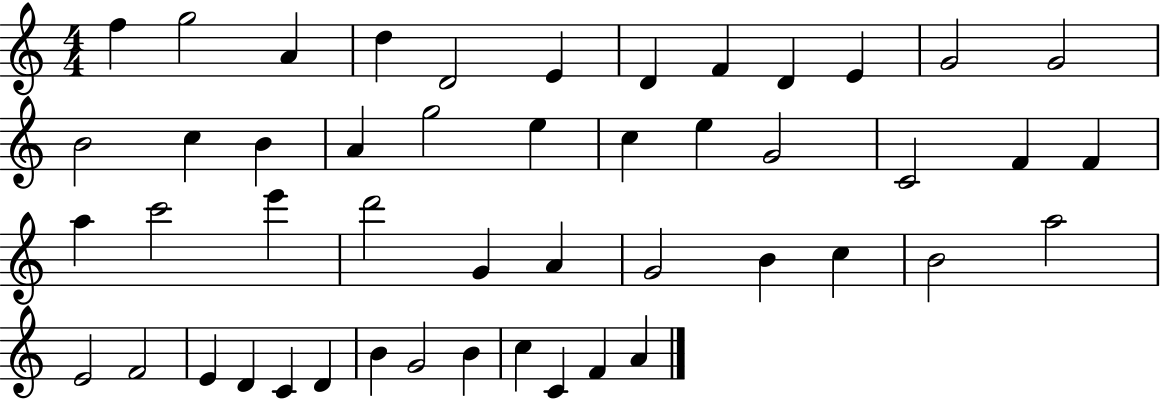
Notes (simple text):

F5/q G5/h A4/q D5/q D4/h E4/q D4/q F4/q D4/q E4/q G4/h G4/h B4/h C5/q B4/q A4/q G5/h E5/q C5/q E5/q G4/h C4/h F4/q F4/q A5/q C6/h E6/q D6/h G4/q A4/q G4/h B4/q C5/q B4/h A5/h E4/h F4/h E4/q D4/q C4/q D4/q B4/q G4/h B4/q C5/q C4/q F4/q A4/q